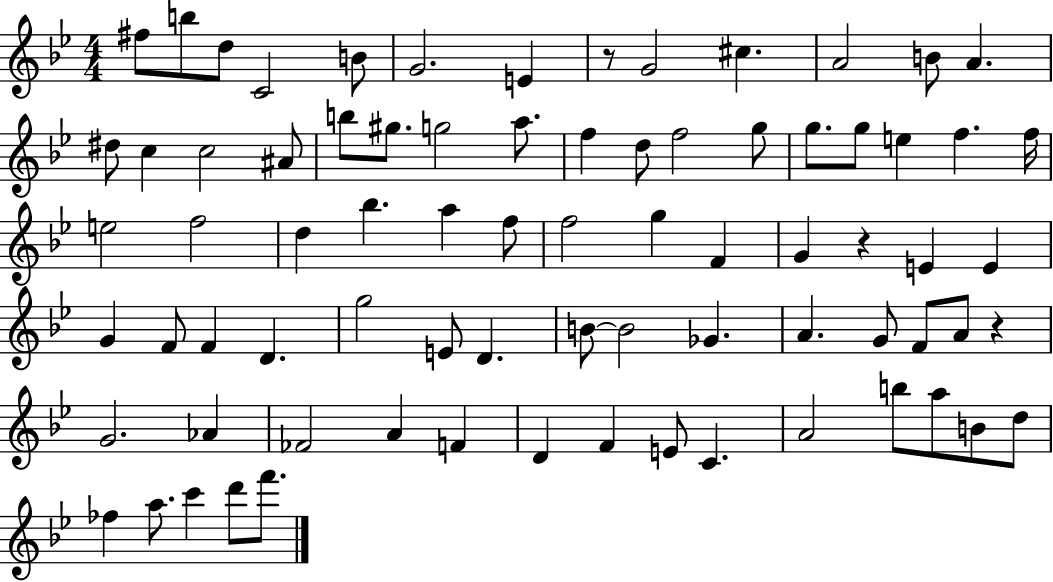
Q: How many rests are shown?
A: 3